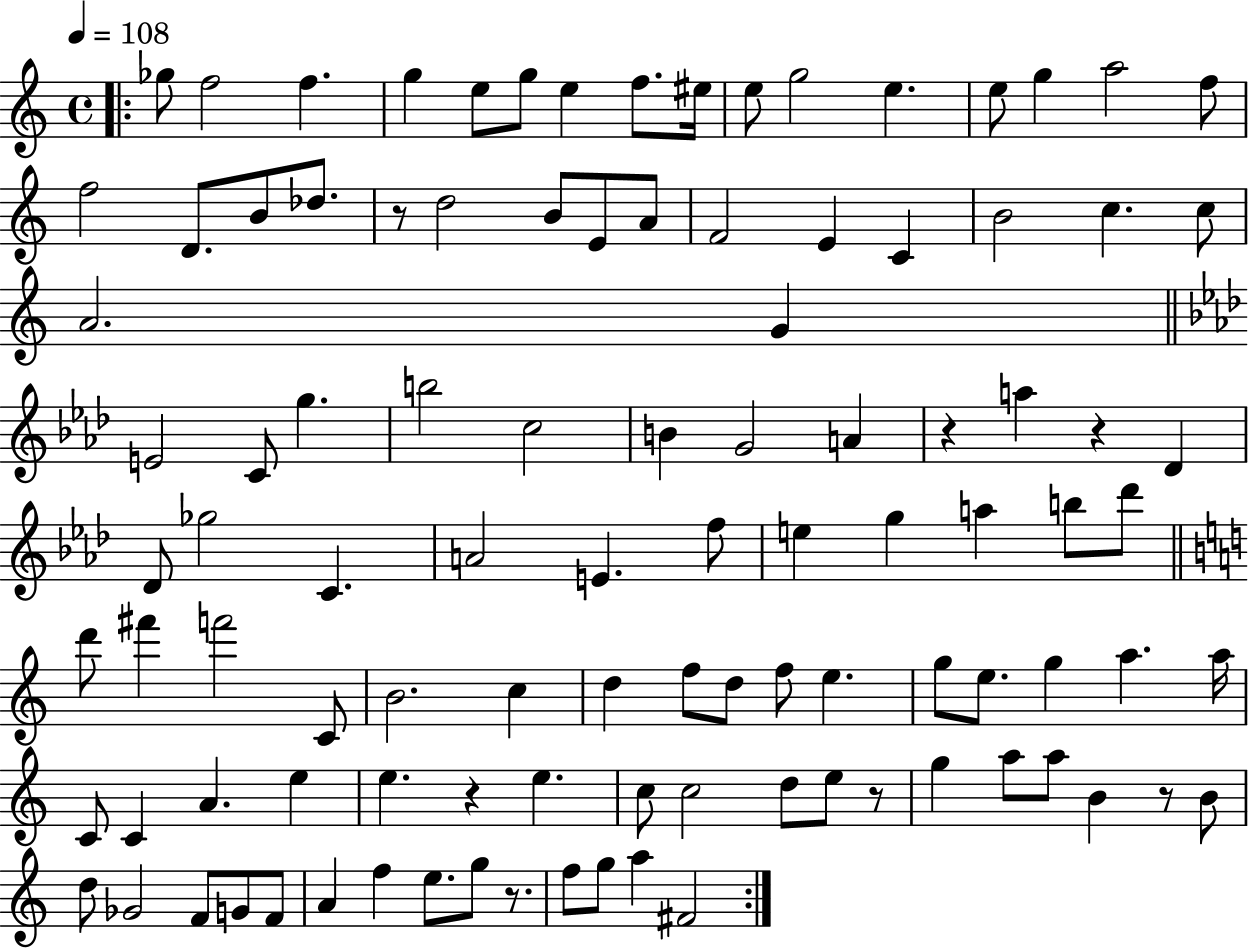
X:1
T:
M:C
L:1/8
Q:1/4=108
K:C
|: _g f4 f3 | g2 e g e2 f3/2 ^e/2 | e g4 e3 | e g2 a4 f |
f4 D3/2 B _d3/2 | z d4 B E A | F4 E2 C2 | B4 c3 c |
A6 G2 ||
K:Fm
=E4 C g3 | =b4 c4 | =B2 G4 =A2 | z2 =a2 z2 D2 |
D _g4 C3 | =A4 =E3 f | =e2 g2 =a2 =b d' ||
K:C
d' ^f'2 =f'4 C | B6 c2 | d2 f d f e3 | g e3/2 g2 a3 a/2 |
C C2 A3 e2 | e3 z2 e3 | c c4 d e z | g2 a a B2 z B |
d _G4 F =G F | A2 f2 e3/2 g z3/2 | f g a2 ^F4 :|